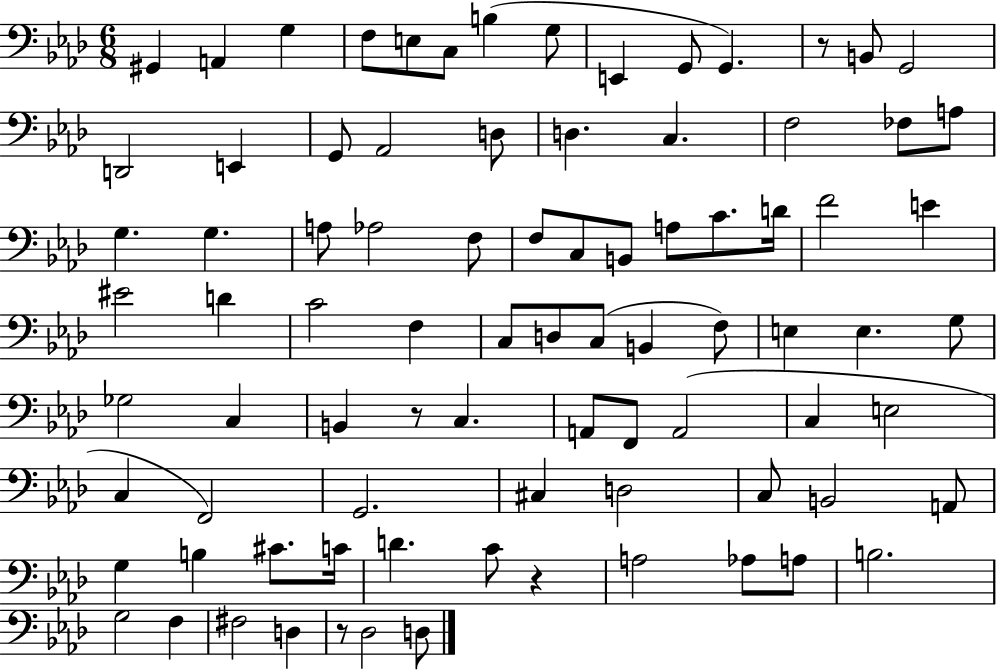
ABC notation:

X:1
T:
M:6/8
L:1/8
K:Ab clef=bass
^G,,2 =A,,2 =G,2 | F, =E, C, (=B,2 G, | =E,,2 G,, G,,3) | z =B,, G,,4 |
=D,,4 =E,,2 | G,, A,,4 =D, | =D,3 C,3 | F,4 _F, =A, |
G,3 G,3 | =A, _A,4 F, | F, C, =B,, =A, C3/2 =D/2 | F4 =E2 |
^E4 =D2 | C4 F,2 | C, =D, (C, =B,,2 F,) | =E,2 =E,3 G, |
_G,4 C,2 | =B,,2 z C,3 | =A,, F,, (=A,,4 | C,2 =E,4 |
C,2 F,,4) | G,,6 | ^C,2 =D,4 | C, =B,,4 =A,, |
G,2 =B,2 ^C3/2 =C/2 | =D3 C z2 | =A,4 _A, =A, | =B,6 |
G,4 F,2 | ^F,4 =D,2 | z D,4 =D, |]